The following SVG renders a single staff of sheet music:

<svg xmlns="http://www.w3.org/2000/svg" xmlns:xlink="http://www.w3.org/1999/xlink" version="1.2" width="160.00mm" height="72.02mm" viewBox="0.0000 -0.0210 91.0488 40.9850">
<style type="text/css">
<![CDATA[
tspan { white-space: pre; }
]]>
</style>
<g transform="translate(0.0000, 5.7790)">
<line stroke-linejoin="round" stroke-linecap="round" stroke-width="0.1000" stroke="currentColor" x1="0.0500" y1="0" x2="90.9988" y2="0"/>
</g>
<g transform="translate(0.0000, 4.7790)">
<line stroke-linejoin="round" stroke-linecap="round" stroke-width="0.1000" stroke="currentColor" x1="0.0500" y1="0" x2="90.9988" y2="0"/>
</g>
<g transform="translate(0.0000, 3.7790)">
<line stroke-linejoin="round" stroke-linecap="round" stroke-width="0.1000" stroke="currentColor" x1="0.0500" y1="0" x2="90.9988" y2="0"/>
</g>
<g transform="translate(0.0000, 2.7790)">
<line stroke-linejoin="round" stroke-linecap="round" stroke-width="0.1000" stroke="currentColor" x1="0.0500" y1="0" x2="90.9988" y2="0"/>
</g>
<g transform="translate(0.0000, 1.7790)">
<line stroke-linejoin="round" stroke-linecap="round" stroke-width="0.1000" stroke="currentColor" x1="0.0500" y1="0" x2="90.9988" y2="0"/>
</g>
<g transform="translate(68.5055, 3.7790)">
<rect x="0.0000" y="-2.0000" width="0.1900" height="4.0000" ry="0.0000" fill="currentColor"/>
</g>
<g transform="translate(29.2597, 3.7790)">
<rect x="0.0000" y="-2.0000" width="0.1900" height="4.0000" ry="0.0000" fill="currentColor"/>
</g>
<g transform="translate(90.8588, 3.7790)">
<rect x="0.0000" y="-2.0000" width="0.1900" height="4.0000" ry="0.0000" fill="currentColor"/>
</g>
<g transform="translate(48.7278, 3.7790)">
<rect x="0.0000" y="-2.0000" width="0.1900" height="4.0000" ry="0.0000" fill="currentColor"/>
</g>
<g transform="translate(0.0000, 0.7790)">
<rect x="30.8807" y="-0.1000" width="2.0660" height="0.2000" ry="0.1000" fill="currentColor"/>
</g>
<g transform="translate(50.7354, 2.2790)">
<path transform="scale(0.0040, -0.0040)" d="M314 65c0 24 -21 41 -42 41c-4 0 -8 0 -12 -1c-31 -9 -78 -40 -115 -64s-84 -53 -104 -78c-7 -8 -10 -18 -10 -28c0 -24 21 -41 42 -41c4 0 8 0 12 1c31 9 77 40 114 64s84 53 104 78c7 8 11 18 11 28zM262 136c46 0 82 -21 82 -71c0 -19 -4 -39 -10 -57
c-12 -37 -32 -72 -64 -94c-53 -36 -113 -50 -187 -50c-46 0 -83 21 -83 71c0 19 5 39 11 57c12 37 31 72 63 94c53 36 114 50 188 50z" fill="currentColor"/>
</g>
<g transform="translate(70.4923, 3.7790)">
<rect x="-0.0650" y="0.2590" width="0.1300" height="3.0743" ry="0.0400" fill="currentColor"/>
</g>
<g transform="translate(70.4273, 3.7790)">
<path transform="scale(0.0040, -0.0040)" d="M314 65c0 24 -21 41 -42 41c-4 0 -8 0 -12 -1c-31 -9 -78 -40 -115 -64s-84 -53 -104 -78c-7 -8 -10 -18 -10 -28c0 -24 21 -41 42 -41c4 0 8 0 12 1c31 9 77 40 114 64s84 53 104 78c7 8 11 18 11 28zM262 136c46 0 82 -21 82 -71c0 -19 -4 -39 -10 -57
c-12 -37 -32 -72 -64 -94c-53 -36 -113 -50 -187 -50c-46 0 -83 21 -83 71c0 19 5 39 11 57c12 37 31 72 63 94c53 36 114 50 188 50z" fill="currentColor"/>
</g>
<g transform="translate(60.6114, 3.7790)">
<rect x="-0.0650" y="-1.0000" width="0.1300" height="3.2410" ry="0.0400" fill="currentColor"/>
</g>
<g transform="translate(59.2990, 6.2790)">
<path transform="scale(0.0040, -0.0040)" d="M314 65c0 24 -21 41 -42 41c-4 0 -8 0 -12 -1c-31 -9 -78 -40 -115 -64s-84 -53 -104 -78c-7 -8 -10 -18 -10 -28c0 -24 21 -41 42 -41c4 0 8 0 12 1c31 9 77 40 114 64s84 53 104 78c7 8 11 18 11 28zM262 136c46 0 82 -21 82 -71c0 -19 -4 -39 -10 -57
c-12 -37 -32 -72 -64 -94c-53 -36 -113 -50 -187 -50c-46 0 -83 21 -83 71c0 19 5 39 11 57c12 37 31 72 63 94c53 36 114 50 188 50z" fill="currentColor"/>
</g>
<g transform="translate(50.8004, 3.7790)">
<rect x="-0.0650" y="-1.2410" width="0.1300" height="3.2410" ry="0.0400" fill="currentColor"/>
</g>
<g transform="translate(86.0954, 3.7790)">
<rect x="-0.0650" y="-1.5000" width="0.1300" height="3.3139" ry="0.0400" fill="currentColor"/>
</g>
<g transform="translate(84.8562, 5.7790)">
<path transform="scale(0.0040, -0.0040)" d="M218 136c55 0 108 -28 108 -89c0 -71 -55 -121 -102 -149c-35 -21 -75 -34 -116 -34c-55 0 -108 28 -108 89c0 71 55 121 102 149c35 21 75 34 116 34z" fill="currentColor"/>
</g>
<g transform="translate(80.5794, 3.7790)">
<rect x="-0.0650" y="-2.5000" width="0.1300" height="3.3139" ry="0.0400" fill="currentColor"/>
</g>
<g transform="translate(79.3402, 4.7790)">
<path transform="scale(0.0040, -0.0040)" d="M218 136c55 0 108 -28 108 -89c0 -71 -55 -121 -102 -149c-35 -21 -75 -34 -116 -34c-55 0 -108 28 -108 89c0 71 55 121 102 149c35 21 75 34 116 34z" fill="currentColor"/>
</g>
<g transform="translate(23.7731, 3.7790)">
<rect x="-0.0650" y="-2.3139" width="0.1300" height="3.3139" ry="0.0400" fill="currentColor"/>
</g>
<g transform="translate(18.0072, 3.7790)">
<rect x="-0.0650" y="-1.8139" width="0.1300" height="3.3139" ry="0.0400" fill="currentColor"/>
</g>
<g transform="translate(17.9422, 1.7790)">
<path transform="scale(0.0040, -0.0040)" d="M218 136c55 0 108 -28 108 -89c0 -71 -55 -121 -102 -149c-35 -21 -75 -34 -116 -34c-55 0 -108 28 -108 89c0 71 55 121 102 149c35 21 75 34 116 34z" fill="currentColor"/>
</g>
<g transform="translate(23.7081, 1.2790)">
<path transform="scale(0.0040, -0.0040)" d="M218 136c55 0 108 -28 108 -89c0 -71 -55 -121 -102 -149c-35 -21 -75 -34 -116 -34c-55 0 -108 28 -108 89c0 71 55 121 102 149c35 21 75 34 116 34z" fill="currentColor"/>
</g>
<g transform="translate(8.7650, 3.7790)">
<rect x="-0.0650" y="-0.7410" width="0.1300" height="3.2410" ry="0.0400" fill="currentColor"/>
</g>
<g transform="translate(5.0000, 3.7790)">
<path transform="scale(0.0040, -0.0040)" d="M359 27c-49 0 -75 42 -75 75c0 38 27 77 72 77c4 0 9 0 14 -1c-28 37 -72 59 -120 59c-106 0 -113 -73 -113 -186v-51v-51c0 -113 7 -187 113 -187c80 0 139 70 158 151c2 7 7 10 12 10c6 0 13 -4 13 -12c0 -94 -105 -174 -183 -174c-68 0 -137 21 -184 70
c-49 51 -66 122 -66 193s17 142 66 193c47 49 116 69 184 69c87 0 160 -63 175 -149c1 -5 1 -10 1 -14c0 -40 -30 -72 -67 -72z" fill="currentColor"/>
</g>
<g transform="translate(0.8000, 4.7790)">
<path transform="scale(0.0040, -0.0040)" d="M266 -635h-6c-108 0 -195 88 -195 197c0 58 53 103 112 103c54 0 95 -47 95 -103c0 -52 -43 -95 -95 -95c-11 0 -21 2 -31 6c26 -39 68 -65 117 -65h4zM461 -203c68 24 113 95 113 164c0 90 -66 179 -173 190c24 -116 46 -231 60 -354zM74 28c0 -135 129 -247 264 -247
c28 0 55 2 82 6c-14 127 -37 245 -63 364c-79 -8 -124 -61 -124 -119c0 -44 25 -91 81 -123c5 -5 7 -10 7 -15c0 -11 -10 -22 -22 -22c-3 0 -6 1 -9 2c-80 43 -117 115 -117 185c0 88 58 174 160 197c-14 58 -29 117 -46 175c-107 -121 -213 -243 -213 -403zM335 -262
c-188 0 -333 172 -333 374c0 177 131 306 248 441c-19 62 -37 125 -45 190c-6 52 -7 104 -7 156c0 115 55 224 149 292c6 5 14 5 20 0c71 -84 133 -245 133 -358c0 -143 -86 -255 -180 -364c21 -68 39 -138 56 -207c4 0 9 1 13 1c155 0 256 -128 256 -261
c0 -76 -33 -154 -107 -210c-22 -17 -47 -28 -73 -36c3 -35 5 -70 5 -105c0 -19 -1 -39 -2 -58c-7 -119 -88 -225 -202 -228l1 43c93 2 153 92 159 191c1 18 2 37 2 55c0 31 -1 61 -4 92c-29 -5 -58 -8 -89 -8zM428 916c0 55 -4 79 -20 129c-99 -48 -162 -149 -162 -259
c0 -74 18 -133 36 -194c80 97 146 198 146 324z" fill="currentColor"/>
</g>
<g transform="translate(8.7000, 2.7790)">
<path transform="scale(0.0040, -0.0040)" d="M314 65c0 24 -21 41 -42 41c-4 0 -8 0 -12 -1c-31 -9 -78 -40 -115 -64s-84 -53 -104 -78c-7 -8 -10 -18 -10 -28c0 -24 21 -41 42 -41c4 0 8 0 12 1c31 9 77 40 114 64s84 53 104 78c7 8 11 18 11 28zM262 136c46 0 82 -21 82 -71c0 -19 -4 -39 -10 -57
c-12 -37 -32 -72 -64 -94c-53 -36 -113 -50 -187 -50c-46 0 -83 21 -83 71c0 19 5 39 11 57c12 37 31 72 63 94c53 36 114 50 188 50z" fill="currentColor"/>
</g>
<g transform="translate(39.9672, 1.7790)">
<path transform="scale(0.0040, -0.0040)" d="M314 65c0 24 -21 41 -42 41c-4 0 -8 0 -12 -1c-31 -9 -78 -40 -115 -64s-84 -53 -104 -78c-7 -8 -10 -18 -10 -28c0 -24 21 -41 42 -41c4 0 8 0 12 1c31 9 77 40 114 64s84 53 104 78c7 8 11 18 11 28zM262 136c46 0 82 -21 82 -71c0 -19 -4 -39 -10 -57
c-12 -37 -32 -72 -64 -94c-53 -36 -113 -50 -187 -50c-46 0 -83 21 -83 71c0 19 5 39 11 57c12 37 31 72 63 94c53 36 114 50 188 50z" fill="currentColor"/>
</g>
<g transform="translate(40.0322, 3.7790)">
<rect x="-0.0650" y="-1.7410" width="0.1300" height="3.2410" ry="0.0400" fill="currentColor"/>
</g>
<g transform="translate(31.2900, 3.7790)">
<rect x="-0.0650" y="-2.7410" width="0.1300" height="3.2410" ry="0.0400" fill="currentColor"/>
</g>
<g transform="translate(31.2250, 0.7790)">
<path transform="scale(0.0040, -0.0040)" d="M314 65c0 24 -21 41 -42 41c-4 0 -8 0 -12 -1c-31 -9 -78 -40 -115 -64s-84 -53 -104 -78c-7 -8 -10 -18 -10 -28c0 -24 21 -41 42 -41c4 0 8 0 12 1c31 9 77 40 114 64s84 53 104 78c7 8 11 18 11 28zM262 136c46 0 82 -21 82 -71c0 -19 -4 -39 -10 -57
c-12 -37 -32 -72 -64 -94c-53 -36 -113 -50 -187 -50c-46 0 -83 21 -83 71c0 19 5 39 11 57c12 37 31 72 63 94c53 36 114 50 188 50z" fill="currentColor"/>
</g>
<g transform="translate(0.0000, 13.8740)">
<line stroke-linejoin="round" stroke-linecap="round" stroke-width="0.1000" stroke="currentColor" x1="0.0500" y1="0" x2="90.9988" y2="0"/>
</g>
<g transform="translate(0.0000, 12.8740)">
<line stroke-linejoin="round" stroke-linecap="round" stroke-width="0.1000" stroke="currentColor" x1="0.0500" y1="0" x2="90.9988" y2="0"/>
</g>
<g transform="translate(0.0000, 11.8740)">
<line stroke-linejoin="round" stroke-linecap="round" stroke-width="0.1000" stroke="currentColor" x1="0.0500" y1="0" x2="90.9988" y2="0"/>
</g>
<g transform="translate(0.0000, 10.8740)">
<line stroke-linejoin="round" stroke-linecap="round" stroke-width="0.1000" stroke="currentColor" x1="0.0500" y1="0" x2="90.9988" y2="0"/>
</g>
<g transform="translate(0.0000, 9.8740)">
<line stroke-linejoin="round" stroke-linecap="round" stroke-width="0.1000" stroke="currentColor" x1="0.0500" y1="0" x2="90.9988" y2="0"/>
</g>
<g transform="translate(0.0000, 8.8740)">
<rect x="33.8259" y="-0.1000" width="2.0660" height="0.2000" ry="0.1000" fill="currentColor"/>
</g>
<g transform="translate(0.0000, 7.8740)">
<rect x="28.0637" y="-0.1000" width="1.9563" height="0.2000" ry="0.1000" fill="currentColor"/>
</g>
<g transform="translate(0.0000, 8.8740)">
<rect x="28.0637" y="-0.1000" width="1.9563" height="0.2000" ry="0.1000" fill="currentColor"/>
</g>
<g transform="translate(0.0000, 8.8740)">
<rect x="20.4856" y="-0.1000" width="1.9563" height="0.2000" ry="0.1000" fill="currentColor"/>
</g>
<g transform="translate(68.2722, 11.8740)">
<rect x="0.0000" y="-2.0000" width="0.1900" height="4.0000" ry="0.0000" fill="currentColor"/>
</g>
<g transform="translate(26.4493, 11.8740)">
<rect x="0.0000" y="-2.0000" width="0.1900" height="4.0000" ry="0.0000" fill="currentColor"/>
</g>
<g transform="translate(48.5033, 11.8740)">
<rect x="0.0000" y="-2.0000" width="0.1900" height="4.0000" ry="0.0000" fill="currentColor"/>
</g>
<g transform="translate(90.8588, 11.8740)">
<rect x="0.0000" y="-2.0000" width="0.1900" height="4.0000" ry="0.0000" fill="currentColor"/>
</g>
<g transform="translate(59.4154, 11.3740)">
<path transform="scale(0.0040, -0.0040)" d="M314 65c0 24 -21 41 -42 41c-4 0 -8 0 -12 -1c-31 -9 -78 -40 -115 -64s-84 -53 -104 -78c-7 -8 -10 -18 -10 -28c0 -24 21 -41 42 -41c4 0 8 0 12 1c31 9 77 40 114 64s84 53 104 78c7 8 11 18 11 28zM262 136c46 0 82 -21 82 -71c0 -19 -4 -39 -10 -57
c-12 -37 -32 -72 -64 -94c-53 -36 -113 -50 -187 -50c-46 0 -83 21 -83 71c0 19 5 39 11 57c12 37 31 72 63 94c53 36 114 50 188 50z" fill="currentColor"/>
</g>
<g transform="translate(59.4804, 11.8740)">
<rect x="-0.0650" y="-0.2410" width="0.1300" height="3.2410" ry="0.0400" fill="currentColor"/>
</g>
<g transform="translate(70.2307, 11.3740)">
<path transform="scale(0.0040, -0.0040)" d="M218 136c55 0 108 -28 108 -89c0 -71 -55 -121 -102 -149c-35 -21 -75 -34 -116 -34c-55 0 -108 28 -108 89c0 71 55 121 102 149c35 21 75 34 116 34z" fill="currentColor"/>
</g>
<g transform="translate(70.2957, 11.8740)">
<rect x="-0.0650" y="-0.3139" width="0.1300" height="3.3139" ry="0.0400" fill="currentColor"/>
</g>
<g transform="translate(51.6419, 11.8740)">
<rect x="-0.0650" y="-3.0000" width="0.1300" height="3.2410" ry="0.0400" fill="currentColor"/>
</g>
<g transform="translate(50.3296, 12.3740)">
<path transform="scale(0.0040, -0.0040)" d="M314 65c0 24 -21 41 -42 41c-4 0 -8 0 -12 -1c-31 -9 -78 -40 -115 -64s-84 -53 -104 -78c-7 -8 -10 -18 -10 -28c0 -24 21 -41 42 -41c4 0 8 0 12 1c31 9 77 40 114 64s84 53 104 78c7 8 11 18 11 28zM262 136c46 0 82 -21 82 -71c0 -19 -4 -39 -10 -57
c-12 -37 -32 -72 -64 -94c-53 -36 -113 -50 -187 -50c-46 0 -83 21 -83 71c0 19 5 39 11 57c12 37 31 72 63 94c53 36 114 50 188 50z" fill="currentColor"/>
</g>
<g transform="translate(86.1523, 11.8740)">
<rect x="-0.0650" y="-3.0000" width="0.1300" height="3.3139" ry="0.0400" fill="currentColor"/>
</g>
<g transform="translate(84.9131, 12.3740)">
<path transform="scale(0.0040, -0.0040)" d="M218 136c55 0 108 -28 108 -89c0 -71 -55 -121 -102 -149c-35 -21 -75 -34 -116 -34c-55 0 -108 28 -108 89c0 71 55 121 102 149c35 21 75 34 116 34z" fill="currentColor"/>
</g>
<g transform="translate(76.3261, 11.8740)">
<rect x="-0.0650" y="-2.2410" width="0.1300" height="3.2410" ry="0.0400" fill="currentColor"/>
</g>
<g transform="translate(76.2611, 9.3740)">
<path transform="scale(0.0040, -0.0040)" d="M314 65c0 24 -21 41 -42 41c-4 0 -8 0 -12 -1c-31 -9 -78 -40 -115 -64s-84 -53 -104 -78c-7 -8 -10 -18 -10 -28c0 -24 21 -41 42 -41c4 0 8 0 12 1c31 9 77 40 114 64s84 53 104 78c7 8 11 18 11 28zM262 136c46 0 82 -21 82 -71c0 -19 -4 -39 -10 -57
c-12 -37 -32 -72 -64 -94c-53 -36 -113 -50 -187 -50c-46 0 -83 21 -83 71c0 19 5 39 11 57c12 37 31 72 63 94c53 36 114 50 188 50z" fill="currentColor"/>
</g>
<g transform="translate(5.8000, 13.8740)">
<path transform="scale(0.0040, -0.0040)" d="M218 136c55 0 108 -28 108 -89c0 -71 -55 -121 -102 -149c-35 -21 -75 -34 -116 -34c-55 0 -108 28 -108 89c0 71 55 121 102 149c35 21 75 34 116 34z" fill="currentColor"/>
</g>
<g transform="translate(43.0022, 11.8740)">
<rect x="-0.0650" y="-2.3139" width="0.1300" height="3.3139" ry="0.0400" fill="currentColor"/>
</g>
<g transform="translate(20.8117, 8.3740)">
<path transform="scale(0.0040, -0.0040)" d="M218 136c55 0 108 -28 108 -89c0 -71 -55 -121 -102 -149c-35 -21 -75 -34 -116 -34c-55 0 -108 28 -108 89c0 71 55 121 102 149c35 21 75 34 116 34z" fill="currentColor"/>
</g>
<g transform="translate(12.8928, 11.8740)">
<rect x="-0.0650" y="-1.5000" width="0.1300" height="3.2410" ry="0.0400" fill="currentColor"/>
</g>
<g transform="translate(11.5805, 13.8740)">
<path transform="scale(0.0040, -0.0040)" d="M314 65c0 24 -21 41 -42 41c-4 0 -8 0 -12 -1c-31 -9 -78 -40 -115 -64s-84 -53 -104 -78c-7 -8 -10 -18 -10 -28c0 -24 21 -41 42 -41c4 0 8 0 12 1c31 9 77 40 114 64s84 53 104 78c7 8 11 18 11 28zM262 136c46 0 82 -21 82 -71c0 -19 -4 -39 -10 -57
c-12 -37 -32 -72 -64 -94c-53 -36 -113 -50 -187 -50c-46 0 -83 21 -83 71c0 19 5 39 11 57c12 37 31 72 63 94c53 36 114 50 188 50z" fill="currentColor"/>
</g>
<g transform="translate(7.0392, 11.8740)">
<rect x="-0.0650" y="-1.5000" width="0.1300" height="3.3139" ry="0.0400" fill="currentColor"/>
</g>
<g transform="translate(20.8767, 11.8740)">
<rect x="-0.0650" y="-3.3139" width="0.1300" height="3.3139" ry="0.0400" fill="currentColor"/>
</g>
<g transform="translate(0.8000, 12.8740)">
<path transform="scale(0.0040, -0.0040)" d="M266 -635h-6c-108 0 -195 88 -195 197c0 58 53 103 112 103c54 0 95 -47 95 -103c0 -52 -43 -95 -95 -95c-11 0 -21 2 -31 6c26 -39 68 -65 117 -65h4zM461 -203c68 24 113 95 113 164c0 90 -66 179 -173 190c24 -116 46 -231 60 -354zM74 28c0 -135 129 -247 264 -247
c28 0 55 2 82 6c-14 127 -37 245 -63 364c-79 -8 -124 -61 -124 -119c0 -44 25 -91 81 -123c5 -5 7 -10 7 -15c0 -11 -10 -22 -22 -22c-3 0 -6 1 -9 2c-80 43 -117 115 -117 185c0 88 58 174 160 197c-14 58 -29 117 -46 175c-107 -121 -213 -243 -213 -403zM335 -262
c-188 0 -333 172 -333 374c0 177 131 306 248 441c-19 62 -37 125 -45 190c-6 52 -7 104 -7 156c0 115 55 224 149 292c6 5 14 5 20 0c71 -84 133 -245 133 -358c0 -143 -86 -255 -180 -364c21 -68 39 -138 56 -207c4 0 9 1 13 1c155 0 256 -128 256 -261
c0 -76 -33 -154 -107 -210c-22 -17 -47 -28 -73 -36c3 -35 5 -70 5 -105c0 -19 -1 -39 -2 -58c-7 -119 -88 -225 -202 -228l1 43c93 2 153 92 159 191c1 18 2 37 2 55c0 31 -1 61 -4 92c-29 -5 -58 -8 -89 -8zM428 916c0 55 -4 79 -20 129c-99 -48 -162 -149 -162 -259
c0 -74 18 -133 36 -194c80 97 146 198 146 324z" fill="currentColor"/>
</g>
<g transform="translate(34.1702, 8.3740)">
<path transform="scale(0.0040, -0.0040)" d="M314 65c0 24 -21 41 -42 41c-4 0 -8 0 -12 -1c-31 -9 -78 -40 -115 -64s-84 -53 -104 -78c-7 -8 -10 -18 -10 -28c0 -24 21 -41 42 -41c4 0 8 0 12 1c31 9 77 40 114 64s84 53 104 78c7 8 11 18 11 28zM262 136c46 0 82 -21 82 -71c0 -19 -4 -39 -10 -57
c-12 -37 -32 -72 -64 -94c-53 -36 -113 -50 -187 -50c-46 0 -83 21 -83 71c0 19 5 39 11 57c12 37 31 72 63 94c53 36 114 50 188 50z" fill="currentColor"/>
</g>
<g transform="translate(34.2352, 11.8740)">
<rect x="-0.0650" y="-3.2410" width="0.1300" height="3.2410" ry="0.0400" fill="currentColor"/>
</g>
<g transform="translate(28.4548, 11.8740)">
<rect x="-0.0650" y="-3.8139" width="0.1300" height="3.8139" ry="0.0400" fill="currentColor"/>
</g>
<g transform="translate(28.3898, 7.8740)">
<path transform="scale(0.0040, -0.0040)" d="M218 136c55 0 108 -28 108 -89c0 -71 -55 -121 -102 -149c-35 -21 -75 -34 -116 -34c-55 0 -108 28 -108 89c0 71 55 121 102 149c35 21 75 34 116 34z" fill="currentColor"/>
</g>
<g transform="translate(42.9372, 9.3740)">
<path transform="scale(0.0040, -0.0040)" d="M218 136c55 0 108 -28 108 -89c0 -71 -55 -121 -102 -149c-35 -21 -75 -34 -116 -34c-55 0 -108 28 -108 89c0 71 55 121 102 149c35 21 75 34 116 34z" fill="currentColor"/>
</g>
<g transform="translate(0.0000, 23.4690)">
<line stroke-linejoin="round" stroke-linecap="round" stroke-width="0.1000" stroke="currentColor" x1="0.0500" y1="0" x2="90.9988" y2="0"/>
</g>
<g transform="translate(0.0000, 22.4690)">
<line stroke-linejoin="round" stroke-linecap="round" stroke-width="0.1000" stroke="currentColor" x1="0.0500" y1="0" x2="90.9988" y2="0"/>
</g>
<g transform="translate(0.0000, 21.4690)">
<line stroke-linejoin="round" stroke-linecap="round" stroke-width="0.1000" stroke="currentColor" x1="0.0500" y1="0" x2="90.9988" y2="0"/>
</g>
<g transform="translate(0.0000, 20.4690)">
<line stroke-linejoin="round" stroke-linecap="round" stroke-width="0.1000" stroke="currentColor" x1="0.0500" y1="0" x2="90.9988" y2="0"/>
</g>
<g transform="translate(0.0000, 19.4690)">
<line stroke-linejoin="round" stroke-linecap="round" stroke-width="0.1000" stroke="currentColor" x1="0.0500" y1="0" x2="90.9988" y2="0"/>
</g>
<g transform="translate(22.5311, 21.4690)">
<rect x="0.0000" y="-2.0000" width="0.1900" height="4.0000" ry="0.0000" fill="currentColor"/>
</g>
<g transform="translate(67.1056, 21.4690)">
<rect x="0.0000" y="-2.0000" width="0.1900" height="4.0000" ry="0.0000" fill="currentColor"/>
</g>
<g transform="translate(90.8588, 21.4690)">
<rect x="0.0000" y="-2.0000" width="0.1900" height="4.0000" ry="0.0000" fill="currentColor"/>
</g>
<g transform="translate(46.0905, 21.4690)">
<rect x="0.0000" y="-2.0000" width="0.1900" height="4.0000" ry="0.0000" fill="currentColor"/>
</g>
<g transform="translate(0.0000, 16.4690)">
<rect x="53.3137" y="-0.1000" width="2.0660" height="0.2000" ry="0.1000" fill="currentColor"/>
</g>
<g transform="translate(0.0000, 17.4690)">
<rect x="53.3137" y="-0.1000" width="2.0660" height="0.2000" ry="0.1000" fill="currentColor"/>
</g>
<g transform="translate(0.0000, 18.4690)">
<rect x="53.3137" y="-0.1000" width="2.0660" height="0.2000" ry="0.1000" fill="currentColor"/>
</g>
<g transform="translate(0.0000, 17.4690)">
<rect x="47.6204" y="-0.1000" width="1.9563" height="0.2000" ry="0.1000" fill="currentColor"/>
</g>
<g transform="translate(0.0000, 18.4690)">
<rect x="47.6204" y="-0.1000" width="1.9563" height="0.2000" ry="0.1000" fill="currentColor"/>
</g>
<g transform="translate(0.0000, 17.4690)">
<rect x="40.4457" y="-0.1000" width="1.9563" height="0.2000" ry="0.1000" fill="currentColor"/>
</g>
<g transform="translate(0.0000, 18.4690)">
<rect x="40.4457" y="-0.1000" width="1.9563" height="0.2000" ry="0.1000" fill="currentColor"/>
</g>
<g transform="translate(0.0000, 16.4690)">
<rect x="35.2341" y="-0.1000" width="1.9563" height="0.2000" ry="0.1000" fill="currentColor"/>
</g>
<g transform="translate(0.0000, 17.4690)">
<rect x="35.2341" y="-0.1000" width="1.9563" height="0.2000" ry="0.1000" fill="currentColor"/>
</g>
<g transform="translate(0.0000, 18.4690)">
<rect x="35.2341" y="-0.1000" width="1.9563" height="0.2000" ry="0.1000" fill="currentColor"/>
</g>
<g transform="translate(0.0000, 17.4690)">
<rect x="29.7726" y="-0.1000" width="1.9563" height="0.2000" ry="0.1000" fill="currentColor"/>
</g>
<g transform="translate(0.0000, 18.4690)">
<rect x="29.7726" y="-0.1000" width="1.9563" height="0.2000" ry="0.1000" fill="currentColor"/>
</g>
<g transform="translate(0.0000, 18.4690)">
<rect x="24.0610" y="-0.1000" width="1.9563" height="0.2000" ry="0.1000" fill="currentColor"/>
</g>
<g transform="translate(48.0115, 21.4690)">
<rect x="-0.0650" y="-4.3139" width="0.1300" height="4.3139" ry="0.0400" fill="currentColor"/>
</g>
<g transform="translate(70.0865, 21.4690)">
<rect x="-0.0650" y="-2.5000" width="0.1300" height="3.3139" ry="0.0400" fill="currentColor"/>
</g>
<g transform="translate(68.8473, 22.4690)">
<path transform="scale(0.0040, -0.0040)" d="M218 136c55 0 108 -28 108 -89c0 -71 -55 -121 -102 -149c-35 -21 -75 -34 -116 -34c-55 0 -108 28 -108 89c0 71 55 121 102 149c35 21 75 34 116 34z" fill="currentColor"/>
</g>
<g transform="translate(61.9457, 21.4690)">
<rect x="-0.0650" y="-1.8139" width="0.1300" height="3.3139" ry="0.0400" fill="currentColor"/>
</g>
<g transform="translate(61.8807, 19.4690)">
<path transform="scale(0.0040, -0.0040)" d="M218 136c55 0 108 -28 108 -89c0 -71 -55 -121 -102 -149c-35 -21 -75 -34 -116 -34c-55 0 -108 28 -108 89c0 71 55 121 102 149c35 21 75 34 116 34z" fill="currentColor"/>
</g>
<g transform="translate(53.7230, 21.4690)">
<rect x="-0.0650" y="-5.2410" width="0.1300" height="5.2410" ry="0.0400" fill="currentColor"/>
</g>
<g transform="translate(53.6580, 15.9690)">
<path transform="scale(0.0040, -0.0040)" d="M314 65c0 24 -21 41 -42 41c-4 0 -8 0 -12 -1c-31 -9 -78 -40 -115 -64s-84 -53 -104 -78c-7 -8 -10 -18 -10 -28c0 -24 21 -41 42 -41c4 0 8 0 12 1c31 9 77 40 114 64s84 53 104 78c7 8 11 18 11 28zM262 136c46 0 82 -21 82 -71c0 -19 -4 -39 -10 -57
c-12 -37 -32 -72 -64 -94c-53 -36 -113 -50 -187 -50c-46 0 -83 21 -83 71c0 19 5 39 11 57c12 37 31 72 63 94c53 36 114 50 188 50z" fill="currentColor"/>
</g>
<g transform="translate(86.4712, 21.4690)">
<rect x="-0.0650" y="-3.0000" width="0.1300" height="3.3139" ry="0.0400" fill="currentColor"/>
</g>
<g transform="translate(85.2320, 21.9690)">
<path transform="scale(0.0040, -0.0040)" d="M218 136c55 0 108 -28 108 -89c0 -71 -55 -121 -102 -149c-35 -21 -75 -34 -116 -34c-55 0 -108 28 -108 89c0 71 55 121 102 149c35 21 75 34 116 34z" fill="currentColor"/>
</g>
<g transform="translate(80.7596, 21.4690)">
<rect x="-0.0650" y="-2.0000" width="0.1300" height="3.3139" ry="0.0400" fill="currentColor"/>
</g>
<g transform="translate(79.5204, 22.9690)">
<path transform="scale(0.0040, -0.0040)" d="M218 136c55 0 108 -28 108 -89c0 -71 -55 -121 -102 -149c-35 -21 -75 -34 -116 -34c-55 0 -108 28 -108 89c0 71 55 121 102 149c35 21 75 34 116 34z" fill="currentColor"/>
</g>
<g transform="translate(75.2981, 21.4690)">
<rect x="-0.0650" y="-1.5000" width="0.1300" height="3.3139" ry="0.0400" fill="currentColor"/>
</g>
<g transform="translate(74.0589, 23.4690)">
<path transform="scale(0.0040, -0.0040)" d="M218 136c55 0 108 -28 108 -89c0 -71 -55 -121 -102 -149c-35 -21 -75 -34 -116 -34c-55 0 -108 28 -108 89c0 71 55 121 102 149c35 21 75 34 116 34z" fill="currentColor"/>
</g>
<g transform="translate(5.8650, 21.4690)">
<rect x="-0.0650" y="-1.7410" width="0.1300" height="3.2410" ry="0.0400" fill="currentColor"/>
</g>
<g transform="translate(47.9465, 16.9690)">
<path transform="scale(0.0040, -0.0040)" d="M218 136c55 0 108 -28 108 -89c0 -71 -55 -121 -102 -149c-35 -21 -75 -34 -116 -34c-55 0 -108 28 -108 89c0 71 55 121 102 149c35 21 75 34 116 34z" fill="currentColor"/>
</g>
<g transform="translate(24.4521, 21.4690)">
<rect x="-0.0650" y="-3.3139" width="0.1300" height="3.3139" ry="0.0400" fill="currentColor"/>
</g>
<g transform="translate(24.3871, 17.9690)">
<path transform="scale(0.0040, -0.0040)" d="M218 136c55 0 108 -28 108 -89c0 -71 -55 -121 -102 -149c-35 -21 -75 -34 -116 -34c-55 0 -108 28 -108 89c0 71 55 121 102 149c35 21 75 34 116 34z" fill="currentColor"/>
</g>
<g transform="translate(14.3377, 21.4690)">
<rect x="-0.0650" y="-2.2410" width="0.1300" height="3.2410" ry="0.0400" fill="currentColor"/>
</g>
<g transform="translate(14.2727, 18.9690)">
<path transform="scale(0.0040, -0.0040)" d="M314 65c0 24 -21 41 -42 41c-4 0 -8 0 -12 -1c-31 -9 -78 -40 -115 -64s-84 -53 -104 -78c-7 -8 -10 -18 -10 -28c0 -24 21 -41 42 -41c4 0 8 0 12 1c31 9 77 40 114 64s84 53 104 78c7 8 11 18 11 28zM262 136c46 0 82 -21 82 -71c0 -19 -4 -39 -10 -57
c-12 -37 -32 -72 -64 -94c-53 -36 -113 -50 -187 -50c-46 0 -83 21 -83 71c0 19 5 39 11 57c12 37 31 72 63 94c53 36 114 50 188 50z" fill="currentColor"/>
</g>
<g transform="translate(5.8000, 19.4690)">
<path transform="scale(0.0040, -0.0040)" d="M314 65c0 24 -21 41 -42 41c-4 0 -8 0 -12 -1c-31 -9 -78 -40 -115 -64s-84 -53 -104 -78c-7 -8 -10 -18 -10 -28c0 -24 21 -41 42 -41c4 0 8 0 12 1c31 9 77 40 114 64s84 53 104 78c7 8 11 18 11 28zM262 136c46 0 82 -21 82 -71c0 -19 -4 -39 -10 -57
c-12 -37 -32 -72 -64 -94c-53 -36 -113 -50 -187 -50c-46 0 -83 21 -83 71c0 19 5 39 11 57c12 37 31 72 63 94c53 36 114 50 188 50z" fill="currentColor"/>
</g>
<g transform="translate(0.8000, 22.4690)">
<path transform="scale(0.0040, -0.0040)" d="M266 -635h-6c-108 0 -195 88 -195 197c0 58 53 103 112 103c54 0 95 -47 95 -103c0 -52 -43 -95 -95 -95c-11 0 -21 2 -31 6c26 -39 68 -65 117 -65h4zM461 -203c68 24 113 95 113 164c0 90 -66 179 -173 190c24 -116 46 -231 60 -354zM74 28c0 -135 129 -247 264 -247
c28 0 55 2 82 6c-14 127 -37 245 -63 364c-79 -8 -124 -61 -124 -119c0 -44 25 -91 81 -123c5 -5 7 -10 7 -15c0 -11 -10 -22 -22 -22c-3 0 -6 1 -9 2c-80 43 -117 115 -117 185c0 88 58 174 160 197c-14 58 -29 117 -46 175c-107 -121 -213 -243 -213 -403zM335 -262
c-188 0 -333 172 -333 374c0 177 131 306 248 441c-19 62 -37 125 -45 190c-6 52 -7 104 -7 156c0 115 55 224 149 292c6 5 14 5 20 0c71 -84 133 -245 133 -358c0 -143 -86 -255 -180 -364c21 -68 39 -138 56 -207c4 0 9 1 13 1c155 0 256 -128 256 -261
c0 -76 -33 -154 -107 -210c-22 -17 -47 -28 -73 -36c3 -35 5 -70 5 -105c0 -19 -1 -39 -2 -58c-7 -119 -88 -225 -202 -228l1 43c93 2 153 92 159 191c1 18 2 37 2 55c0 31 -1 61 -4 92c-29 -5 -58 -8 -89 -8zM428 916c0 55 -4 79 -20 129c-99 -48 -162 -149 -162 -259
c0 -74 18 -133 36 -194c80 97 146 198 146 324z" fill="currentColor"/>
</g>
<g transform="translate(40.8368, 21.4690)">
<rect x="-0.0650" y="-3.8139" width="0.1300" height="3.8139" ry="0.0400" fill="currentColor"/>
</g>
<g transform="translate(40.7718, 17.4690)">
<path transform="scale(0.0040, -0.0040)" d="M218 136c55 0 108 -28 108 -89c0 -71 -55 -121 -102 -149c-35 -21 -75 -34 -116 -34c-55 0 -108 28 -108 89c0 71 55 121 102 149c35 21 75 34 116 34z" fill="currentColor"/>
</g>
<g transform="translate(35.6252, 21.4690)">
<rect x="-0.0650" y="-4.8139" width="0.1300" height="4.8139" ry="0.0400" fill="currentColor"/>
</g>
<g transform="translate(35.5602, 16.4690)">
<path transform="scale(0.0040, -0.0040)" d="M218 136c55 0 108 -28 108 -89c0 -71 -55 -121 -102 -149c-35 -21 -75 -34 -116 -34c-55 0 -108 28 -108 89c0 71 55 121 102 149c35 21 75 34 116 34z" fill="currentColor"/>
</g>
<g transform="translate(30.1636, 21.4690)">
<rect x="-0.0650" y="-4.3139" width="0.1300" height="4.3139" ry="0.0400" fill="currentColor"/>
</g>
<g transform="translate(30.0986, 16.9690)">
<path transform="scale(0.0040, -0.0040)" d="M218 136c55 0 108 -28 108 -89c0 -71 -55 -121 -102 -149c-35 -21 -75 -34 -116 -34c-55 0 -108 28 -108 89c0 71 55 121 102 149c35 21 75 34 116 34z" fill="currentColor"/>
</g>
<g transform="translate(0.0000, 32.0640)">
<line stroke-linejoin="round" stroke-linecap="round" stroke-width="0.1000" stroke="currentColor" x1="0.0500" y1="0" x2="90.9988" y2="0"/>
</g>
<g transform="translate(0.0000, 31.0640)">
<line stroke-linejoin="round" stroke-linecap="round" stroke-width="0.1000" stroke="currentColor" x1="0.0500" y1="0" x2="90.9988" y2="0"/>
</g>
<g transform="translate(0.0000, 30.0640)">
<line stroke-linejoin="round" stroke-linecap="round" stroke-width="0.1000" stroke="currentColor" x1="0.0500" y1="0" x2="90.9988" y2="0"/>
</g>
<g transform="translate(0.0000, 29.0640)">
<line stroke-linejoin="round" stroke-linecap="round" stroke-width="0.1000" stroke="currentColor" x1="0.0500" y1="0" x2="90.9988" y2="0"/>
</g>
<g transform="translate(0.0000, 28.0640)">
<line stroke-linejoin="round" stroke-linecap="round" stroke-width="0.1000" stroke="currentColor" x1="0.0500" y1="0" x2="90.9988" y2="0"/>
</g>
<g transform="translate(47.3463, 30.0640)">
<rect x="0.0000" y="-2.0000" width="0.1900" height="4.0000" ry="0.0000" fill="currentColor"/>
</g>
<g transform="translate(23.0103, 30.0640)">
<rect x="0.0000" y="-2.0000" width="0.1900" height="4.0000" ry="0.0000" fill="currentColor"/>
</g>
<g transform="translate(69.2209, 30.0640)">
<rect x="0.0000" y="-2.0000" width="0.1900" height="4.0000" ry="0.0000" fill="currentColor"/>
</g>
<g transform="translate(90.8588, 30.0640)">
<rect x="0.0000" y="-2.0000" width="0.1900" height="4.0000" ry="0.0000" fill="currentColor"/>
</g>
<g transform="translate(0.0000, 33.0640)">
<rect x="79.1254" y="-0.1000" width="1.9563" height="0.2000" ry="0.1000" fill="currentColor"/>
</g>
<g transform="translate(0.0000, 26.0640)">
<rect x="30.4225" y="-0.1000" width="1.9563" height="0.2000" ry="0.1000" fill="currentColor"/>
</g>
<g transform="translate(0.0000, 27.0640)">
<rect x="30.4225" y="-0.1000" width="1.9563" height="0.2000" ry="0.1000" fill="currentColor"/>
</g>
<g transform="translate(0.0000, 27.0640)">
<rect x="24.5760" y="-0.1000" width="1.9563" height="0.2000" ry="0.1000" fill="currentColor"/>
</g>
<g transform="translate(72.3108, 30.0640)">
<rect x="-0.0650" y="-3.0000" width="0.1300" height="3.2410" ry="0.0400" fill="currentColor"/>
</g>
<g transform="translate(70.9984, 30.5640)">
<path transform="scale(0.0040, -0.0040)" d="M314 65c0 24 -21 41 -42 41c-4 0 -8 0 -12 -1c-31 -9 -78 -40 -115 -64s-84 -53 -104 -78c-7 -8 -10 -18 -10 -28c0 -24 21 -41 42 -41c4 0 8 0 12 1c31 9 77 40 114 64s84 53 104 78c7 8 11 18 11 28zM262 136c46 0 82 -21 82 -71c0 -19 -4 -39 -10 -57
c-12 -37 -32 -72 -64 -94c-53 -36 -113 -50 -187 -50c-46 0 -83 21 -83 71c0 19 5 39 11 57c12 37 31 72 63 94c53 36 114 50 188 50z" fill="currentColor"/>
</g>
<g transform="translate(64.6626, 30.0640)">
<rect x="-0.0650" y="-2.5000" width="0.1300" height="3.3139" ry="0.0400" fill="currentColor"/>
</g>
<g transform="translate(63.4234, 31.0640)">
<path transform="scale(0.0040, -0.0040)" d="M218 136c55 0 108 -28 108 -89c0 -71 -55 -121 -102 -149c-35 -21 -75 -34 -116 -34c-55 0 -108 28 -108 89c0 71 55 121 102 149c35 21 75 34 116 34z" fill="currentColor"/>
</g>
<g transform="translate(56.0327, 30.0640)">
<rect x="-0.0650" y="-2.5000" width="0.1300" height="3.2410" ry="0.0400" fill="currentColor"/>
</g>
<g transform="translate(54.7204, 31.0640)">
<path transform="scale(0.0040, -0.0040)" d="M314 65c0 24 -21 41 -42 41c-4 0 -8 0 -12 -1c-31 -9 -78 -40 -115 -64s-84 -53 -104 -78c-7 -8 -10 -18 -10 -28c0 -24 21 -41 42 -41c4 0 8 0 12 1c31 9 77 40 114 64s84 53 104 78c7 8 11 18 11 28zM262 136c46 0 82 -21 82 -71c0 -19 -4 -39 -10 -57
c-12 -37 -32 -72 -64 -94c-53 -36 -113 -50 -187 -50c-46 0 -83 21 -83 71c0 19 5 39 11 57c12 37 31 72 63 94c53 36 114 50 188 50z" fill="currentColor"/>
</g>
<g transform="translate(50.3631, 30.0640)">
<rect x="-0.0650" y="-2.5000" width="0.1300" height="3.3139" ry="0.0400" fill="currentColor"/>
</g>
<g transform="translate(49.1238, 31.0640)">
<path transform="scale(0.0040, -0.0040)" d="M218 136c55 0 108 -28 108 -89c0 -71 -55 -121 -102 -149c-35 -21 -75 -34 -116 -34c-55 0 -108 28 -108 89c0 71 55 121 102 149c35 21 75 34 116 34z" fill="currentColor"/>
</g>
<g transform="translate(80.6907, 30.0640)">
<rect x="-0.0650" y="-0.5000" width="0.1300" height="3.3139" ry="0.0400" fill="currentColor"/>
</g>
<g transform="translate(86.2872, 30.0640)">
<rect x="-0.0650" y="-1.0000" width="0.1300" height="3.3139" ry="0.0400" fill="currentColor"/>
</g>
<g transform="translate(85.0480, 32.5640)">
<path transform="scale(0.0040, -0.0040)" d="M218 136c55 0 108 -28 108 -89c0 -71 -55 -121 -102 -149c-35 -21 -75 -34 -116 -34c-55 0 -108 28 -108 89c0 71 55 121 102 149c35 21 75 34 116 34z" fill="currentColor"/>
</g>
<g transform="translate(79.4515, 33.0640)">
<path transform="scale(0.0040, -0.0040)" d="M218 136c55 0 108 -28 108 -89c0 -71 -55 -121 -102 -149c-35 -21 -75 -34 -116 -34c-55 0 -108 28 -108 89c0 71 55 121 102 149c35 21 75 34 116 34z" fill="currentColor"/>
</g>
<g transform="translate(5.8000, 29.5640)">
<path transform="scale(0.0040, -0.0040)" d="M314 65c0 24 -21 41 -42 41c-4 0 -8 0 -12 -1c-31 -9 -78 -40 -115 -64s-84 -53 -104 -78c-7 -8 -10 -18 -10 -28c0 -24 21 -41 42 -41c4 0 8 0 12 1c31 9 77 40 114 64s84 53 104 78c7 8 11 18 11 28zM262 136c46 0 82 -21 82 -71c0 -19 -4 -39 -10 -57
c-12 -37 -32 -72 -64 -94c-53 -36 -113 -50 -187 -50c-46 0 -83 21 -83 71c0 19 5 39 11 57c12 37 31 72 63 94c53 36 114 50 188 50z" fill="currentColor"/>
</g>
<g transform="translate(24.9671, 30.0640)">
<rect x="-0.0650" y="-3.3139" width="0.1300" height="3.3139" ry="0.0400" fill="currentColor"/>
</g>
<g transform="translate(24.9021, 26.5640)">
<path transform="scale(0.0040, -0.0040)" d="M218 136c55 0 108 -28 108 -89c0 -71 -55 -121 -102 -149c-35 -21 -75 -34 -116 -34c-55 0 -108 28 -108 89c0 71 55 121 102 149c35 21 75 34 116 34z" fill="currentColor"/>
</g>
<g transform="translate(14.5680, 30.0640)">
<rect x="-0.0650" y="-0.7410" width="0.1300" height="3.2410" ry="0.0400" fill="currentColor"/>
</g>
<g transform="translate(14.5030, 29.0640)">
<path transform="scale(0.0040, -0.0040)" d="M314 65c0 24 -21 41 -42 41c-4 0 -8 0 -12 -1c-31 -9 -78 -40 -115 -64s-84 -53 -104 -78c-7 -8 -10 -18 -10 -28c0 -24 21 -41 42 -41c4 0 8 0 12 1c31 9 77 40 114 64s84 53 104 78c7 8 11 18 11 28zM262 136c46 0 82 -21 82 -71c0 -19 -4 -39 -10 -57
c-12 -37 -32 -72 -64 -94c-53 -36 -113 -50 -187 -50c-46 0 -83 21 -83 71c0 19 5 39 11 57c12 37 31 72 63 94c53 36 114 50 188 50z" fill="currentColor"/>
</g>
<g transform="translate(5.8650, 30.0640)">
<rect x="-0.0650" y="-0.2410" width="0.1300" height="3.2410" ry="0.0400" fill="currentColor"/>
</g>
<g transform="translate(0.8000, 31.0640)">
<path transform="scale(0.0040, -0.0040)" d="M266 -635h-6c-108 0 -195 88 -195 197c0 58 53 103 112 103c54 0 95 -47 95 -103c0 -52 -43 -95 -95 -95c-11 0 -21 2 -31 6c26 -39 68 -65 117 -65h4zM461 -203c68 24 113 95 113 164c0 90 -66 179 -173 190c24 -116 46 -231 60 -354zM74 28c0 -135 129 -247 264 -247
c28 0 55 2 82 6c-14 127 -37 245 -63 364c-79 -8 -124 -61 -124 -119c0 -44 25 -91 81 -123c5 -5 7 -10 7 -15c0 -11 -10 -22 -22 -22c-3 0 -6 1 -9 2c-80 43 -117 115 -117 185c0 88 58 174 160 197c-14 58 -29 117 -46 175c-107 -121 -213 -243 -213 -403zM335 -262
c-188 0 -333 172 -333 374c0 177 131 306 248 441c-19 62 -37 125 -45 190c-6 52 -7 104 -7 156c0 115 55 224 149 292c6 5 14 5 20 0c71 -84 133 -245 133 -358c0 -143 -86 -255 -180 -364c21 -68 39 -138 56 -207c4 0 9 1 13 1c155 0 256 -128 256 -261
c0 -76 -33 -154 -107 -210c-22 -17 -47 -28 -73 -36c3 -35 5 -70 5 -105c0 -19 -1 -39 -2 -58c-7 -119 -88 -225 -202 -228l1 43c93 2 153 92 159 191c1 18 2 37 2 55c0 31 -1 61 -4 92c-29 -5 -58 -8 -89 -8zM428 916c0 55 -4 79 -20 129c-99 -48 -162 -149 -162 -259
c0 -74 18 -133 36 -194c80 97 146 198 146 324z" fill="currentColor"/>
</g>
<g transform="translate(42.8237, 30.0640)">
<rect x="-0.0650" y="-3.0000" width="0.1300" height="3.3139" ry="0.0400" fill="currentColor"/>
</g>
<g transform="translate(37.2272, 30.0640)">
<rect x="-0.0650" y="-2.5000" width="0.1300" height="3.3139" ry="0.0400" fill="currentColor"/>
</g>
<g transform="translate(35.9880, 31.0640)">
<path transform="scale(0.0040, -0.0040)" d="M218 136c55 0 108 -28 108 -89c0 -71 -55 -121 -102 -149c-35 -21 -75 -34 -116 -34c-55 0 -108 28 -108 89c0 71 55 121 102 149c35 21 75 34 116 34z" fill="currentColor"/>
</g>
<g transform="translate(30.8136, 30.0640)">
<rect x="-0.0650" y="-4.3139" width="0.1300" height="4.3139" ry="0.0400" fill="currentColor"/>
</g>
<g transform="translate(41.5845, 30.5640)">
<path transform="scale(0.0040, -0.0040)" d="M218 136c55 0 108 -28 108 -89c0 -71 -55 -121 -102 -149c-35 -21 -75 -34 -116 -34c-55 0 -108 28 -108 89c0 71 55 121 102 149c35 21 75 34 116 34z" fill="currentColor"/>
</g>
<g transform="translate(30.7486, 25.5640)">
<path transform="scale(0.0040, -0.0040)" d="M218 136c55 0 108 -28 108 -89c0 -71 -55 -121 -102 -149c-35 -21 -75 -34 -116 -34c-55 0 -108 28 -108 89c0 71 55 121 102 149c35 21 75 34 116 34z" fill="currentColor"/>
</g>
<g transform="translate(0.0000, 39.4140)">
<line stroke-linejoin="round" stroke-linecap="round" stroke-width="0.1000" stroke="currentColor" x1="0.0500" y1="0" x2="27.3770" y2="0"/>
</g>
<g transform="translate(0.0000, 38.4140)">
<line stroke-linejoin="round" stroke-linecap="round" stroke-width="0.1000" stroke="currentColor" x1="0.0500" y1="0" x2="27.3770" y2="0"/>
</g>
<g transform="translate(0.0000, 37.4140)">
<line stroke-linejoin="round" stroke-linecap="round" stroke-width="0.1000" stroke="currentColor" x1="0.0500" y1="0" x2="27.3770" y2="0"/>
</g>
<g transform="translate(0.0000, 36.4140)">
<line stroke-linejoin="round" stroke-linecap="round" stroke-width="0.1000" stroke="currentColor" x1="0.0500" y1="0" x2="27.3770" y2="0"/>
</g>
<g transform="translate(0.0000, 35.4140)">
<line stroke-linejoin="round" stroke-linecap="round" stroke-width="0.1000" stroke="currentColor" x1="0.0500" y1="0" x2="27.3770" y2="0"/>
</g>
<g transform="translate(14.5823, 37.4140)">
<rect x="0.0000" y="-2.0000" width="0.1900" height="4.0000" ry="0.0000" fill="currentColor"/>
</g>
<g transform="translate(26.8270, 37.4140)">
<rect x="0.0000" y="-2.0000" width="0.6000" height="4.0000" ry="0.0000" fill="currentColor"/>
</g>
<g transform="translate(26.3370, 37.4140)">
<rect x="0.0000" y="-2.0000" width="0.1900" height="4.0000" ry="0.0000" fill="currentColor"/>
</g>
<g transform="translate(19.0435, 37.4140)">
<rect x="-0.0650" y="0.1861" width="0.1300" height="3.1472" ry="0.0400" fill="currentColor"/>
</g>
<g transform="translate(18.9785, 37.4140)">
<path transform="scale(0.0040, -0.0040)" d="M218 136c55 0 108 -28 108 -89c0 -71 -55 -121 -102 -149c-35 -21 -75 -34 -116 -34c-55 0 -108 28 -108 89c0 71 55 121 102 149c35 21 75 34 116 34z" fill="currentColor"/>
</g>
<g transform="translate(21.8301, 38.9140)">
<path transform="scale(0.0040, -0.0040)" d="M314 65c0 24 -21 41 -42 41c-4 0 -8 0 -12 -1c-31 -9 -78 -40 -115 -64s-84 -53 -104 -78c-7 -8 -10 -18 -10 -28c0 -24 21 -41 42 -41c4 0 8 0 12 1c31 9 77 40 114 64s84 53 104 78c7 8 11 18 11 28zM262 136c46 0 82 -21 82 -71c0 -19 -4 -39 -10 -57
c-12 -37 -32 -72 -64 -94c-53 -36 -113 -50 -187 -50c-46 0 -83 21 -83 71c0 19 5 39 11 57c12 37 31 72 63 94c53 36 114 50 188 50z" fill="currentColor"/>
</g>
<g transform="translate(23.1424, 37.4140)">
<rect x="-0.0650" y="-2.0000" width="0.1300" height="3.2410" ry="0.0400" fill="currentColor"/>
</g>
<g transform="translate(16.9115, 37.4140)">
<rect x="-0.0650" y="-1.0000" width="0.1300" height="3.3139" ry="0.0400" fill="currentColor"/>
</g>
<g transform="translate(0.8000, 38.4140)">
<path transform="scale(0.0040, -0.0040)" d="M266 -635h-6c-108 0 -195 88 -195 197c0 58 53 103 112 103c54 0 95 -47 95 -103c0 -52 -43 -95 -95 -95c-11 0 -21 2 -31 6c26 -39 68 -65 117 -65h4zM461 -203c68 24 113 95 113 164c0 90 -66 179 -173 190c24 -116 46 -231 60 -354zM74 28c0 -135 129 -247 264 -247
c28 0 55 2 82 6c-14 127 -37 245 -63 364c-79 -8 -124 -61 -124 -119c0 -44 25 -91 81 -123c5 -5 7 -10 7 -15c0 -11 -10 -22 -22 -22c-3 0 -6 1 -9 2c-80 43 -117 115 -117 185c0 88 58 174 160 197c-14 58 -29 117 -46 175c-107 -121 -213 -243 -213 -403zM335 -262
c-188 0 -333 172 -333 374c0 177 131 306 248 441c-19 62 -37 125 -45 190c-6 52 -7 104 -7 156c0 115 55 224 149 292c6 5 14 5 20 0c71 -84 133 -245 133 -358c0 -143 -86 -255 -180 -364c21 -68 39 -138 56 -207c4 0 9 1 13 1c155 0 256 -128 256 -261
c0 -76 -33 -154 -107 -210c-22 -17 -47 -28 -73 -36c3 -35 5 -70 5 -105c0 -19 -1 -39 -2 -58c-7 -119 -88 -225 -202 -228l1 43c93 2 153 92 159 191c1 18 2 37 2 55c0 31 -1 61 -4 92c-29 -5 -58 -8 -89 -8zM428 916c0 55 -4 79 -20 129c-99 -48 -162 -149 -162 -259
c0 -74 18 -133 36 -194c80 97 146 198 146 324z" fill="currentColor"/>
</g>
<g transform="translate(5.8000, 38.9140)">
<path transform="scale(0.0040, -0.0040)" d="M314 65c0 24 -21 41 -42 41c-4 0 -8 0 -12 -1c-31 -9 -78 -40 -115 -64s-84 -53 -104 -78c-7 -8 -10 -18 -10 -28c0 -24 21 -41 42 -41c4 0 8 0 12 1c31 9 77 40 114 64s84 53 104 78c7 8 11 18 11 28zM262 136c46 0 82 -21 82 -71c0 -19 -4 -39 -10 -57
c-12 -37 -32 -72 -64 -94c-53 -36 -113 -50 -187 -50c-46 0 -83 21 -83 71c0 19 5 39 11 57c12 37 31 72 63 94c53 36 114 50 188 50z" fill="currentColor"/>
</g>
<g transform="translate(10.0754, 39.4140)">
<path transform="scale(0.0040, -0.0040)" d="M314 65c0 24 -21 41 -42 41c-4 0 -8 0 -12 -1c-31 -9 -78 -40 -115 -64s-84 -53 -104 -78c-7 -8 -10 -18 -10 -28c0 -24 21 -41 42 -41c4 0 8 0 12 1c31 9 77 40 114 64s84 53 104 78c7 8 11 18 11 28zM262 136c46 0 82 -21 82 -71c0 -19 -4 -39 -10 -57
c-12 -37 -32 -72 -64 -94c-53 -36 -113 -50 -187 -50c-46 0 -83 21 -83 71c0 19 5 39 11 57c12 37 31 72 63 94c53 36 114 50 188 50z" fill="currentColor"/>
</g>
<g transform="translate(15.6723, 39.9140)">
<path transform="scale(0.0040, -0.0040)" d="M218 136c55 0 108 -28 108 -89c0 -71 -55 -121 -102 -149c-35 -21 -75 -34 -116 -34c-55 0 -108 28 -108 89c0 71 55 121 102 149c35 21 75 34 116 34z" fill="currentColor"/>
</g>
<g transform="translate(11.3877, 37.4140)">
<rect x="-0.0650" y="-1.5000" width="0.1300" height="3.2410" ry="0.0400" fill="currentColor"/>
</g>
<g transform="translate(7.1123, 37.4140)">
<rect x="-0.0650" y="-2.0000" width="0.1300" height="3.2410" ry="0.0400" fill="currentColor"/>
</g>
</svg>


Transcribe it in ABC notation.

X:1
T:
M:C
L:1/8
K:C
d4 f2 g2 | a4 f4 | e4 D4 | B4 G2 E2 |
E2 E4 b2 | c'2 b4 g2 | A4 c4 | c2 g4 A2 |
f4 g4 | b2 d'2 e'2 c'2 | d'2 f'4 f2 | G2 E2 F2 A2 |
c4 d4 | b2 d'2 G2 A2 | G2 G4 G2 | A4 C2 D2 |
F4 E4 | D2 B2 F4 |]